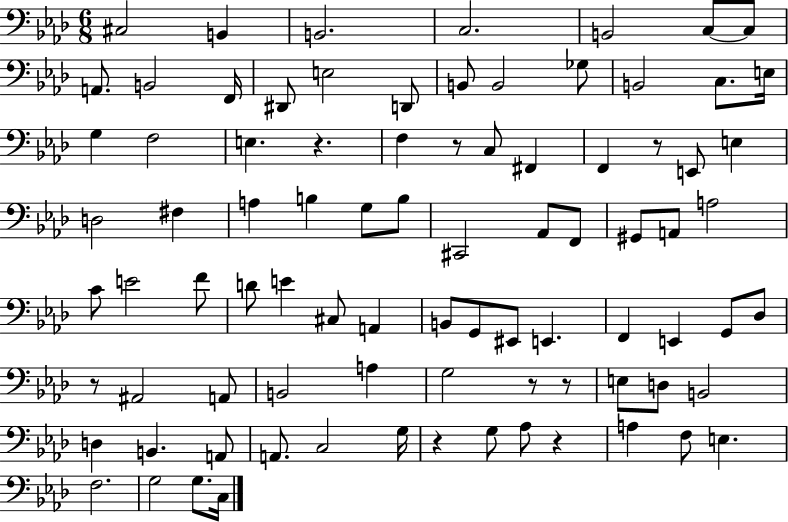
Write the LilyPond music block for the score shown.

{
  \clef bass
  \numericTimeSignature
  \time 6/8
  \key aes \major
  cis2 b,4 | b,2. | c2. | b,2 c8~ c8 | \break a,8. b,2 f,16 | dis,8 e2 d,8 | b,8 b,2 ges8 | b,2 c8. e16 | \break g4 f2 | e4. r4. | f4 r8 c8 fis,4 | f,4 r8 e,8 e4 | \break d2 fis4 | a4 b4 g8 b8 | cis,2 aes,8 f,8 | gis,8 a,8 a2 | \break c'8 e'2 f'8 | d'8 e'4 cis8 a,4 | b,8 g,8 eis,8 e,4. | f,4 e,4 g,8 des8 | \break r8 ais,2 a,8 | b,2 a4 | g2 r8 r8 | e8 d8 b,2 | \break d4 b,4. a,8 | a,8. c2 g16 | r4 g8 aes8 r4 | a4 f8 e4. | \break f2. | g2 g8. c16 | \bar "|."
}